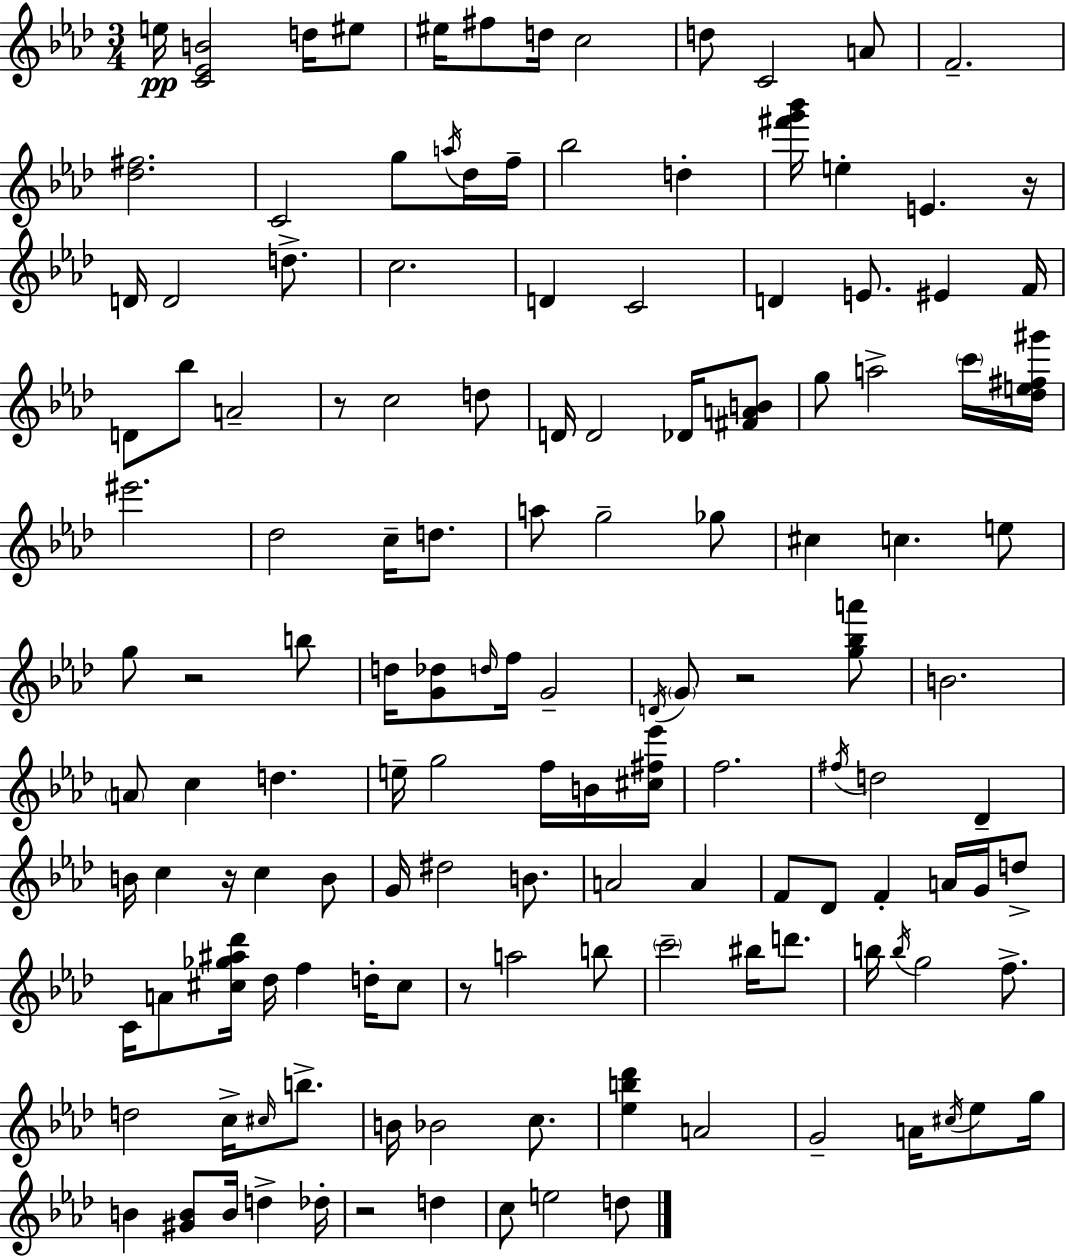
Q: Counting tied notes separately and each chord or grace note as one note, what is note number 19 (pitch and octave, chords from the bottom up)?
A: Bb5